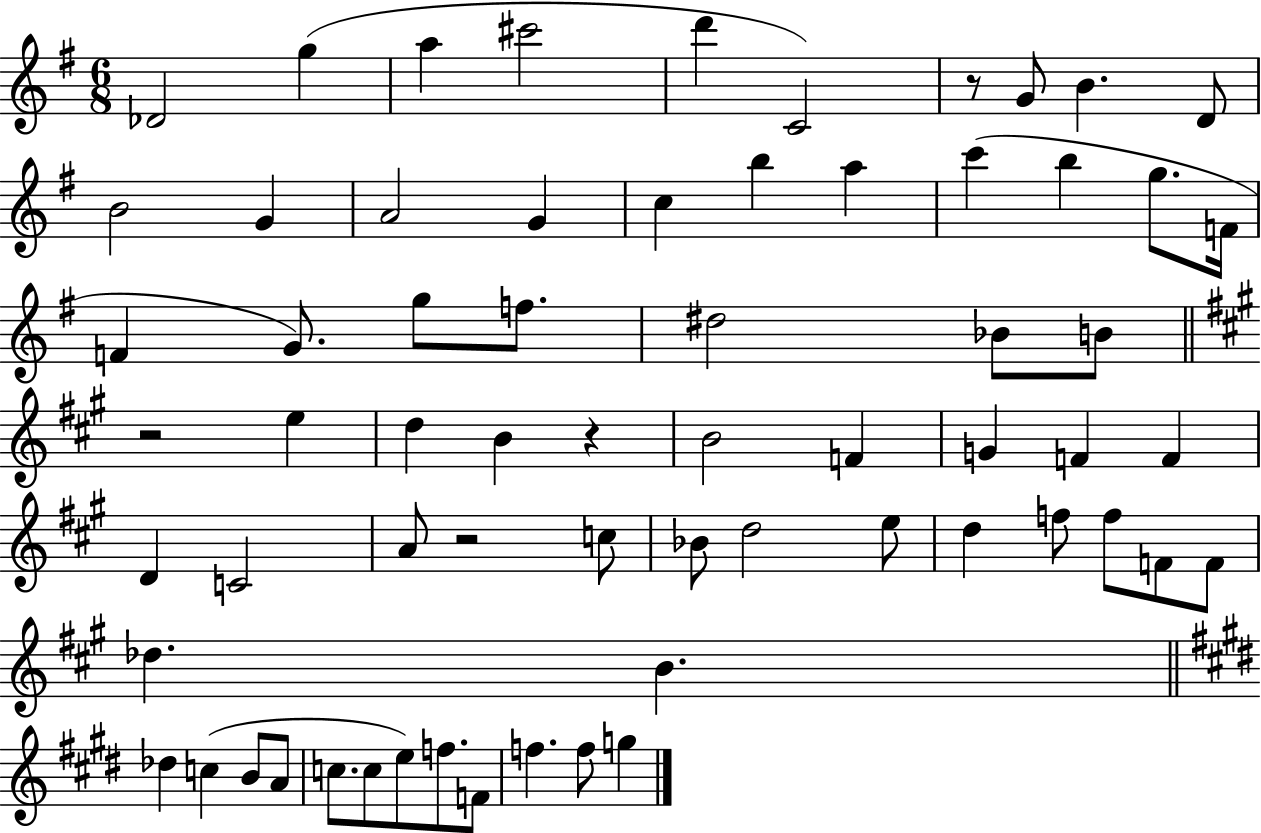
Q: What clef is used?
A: treble